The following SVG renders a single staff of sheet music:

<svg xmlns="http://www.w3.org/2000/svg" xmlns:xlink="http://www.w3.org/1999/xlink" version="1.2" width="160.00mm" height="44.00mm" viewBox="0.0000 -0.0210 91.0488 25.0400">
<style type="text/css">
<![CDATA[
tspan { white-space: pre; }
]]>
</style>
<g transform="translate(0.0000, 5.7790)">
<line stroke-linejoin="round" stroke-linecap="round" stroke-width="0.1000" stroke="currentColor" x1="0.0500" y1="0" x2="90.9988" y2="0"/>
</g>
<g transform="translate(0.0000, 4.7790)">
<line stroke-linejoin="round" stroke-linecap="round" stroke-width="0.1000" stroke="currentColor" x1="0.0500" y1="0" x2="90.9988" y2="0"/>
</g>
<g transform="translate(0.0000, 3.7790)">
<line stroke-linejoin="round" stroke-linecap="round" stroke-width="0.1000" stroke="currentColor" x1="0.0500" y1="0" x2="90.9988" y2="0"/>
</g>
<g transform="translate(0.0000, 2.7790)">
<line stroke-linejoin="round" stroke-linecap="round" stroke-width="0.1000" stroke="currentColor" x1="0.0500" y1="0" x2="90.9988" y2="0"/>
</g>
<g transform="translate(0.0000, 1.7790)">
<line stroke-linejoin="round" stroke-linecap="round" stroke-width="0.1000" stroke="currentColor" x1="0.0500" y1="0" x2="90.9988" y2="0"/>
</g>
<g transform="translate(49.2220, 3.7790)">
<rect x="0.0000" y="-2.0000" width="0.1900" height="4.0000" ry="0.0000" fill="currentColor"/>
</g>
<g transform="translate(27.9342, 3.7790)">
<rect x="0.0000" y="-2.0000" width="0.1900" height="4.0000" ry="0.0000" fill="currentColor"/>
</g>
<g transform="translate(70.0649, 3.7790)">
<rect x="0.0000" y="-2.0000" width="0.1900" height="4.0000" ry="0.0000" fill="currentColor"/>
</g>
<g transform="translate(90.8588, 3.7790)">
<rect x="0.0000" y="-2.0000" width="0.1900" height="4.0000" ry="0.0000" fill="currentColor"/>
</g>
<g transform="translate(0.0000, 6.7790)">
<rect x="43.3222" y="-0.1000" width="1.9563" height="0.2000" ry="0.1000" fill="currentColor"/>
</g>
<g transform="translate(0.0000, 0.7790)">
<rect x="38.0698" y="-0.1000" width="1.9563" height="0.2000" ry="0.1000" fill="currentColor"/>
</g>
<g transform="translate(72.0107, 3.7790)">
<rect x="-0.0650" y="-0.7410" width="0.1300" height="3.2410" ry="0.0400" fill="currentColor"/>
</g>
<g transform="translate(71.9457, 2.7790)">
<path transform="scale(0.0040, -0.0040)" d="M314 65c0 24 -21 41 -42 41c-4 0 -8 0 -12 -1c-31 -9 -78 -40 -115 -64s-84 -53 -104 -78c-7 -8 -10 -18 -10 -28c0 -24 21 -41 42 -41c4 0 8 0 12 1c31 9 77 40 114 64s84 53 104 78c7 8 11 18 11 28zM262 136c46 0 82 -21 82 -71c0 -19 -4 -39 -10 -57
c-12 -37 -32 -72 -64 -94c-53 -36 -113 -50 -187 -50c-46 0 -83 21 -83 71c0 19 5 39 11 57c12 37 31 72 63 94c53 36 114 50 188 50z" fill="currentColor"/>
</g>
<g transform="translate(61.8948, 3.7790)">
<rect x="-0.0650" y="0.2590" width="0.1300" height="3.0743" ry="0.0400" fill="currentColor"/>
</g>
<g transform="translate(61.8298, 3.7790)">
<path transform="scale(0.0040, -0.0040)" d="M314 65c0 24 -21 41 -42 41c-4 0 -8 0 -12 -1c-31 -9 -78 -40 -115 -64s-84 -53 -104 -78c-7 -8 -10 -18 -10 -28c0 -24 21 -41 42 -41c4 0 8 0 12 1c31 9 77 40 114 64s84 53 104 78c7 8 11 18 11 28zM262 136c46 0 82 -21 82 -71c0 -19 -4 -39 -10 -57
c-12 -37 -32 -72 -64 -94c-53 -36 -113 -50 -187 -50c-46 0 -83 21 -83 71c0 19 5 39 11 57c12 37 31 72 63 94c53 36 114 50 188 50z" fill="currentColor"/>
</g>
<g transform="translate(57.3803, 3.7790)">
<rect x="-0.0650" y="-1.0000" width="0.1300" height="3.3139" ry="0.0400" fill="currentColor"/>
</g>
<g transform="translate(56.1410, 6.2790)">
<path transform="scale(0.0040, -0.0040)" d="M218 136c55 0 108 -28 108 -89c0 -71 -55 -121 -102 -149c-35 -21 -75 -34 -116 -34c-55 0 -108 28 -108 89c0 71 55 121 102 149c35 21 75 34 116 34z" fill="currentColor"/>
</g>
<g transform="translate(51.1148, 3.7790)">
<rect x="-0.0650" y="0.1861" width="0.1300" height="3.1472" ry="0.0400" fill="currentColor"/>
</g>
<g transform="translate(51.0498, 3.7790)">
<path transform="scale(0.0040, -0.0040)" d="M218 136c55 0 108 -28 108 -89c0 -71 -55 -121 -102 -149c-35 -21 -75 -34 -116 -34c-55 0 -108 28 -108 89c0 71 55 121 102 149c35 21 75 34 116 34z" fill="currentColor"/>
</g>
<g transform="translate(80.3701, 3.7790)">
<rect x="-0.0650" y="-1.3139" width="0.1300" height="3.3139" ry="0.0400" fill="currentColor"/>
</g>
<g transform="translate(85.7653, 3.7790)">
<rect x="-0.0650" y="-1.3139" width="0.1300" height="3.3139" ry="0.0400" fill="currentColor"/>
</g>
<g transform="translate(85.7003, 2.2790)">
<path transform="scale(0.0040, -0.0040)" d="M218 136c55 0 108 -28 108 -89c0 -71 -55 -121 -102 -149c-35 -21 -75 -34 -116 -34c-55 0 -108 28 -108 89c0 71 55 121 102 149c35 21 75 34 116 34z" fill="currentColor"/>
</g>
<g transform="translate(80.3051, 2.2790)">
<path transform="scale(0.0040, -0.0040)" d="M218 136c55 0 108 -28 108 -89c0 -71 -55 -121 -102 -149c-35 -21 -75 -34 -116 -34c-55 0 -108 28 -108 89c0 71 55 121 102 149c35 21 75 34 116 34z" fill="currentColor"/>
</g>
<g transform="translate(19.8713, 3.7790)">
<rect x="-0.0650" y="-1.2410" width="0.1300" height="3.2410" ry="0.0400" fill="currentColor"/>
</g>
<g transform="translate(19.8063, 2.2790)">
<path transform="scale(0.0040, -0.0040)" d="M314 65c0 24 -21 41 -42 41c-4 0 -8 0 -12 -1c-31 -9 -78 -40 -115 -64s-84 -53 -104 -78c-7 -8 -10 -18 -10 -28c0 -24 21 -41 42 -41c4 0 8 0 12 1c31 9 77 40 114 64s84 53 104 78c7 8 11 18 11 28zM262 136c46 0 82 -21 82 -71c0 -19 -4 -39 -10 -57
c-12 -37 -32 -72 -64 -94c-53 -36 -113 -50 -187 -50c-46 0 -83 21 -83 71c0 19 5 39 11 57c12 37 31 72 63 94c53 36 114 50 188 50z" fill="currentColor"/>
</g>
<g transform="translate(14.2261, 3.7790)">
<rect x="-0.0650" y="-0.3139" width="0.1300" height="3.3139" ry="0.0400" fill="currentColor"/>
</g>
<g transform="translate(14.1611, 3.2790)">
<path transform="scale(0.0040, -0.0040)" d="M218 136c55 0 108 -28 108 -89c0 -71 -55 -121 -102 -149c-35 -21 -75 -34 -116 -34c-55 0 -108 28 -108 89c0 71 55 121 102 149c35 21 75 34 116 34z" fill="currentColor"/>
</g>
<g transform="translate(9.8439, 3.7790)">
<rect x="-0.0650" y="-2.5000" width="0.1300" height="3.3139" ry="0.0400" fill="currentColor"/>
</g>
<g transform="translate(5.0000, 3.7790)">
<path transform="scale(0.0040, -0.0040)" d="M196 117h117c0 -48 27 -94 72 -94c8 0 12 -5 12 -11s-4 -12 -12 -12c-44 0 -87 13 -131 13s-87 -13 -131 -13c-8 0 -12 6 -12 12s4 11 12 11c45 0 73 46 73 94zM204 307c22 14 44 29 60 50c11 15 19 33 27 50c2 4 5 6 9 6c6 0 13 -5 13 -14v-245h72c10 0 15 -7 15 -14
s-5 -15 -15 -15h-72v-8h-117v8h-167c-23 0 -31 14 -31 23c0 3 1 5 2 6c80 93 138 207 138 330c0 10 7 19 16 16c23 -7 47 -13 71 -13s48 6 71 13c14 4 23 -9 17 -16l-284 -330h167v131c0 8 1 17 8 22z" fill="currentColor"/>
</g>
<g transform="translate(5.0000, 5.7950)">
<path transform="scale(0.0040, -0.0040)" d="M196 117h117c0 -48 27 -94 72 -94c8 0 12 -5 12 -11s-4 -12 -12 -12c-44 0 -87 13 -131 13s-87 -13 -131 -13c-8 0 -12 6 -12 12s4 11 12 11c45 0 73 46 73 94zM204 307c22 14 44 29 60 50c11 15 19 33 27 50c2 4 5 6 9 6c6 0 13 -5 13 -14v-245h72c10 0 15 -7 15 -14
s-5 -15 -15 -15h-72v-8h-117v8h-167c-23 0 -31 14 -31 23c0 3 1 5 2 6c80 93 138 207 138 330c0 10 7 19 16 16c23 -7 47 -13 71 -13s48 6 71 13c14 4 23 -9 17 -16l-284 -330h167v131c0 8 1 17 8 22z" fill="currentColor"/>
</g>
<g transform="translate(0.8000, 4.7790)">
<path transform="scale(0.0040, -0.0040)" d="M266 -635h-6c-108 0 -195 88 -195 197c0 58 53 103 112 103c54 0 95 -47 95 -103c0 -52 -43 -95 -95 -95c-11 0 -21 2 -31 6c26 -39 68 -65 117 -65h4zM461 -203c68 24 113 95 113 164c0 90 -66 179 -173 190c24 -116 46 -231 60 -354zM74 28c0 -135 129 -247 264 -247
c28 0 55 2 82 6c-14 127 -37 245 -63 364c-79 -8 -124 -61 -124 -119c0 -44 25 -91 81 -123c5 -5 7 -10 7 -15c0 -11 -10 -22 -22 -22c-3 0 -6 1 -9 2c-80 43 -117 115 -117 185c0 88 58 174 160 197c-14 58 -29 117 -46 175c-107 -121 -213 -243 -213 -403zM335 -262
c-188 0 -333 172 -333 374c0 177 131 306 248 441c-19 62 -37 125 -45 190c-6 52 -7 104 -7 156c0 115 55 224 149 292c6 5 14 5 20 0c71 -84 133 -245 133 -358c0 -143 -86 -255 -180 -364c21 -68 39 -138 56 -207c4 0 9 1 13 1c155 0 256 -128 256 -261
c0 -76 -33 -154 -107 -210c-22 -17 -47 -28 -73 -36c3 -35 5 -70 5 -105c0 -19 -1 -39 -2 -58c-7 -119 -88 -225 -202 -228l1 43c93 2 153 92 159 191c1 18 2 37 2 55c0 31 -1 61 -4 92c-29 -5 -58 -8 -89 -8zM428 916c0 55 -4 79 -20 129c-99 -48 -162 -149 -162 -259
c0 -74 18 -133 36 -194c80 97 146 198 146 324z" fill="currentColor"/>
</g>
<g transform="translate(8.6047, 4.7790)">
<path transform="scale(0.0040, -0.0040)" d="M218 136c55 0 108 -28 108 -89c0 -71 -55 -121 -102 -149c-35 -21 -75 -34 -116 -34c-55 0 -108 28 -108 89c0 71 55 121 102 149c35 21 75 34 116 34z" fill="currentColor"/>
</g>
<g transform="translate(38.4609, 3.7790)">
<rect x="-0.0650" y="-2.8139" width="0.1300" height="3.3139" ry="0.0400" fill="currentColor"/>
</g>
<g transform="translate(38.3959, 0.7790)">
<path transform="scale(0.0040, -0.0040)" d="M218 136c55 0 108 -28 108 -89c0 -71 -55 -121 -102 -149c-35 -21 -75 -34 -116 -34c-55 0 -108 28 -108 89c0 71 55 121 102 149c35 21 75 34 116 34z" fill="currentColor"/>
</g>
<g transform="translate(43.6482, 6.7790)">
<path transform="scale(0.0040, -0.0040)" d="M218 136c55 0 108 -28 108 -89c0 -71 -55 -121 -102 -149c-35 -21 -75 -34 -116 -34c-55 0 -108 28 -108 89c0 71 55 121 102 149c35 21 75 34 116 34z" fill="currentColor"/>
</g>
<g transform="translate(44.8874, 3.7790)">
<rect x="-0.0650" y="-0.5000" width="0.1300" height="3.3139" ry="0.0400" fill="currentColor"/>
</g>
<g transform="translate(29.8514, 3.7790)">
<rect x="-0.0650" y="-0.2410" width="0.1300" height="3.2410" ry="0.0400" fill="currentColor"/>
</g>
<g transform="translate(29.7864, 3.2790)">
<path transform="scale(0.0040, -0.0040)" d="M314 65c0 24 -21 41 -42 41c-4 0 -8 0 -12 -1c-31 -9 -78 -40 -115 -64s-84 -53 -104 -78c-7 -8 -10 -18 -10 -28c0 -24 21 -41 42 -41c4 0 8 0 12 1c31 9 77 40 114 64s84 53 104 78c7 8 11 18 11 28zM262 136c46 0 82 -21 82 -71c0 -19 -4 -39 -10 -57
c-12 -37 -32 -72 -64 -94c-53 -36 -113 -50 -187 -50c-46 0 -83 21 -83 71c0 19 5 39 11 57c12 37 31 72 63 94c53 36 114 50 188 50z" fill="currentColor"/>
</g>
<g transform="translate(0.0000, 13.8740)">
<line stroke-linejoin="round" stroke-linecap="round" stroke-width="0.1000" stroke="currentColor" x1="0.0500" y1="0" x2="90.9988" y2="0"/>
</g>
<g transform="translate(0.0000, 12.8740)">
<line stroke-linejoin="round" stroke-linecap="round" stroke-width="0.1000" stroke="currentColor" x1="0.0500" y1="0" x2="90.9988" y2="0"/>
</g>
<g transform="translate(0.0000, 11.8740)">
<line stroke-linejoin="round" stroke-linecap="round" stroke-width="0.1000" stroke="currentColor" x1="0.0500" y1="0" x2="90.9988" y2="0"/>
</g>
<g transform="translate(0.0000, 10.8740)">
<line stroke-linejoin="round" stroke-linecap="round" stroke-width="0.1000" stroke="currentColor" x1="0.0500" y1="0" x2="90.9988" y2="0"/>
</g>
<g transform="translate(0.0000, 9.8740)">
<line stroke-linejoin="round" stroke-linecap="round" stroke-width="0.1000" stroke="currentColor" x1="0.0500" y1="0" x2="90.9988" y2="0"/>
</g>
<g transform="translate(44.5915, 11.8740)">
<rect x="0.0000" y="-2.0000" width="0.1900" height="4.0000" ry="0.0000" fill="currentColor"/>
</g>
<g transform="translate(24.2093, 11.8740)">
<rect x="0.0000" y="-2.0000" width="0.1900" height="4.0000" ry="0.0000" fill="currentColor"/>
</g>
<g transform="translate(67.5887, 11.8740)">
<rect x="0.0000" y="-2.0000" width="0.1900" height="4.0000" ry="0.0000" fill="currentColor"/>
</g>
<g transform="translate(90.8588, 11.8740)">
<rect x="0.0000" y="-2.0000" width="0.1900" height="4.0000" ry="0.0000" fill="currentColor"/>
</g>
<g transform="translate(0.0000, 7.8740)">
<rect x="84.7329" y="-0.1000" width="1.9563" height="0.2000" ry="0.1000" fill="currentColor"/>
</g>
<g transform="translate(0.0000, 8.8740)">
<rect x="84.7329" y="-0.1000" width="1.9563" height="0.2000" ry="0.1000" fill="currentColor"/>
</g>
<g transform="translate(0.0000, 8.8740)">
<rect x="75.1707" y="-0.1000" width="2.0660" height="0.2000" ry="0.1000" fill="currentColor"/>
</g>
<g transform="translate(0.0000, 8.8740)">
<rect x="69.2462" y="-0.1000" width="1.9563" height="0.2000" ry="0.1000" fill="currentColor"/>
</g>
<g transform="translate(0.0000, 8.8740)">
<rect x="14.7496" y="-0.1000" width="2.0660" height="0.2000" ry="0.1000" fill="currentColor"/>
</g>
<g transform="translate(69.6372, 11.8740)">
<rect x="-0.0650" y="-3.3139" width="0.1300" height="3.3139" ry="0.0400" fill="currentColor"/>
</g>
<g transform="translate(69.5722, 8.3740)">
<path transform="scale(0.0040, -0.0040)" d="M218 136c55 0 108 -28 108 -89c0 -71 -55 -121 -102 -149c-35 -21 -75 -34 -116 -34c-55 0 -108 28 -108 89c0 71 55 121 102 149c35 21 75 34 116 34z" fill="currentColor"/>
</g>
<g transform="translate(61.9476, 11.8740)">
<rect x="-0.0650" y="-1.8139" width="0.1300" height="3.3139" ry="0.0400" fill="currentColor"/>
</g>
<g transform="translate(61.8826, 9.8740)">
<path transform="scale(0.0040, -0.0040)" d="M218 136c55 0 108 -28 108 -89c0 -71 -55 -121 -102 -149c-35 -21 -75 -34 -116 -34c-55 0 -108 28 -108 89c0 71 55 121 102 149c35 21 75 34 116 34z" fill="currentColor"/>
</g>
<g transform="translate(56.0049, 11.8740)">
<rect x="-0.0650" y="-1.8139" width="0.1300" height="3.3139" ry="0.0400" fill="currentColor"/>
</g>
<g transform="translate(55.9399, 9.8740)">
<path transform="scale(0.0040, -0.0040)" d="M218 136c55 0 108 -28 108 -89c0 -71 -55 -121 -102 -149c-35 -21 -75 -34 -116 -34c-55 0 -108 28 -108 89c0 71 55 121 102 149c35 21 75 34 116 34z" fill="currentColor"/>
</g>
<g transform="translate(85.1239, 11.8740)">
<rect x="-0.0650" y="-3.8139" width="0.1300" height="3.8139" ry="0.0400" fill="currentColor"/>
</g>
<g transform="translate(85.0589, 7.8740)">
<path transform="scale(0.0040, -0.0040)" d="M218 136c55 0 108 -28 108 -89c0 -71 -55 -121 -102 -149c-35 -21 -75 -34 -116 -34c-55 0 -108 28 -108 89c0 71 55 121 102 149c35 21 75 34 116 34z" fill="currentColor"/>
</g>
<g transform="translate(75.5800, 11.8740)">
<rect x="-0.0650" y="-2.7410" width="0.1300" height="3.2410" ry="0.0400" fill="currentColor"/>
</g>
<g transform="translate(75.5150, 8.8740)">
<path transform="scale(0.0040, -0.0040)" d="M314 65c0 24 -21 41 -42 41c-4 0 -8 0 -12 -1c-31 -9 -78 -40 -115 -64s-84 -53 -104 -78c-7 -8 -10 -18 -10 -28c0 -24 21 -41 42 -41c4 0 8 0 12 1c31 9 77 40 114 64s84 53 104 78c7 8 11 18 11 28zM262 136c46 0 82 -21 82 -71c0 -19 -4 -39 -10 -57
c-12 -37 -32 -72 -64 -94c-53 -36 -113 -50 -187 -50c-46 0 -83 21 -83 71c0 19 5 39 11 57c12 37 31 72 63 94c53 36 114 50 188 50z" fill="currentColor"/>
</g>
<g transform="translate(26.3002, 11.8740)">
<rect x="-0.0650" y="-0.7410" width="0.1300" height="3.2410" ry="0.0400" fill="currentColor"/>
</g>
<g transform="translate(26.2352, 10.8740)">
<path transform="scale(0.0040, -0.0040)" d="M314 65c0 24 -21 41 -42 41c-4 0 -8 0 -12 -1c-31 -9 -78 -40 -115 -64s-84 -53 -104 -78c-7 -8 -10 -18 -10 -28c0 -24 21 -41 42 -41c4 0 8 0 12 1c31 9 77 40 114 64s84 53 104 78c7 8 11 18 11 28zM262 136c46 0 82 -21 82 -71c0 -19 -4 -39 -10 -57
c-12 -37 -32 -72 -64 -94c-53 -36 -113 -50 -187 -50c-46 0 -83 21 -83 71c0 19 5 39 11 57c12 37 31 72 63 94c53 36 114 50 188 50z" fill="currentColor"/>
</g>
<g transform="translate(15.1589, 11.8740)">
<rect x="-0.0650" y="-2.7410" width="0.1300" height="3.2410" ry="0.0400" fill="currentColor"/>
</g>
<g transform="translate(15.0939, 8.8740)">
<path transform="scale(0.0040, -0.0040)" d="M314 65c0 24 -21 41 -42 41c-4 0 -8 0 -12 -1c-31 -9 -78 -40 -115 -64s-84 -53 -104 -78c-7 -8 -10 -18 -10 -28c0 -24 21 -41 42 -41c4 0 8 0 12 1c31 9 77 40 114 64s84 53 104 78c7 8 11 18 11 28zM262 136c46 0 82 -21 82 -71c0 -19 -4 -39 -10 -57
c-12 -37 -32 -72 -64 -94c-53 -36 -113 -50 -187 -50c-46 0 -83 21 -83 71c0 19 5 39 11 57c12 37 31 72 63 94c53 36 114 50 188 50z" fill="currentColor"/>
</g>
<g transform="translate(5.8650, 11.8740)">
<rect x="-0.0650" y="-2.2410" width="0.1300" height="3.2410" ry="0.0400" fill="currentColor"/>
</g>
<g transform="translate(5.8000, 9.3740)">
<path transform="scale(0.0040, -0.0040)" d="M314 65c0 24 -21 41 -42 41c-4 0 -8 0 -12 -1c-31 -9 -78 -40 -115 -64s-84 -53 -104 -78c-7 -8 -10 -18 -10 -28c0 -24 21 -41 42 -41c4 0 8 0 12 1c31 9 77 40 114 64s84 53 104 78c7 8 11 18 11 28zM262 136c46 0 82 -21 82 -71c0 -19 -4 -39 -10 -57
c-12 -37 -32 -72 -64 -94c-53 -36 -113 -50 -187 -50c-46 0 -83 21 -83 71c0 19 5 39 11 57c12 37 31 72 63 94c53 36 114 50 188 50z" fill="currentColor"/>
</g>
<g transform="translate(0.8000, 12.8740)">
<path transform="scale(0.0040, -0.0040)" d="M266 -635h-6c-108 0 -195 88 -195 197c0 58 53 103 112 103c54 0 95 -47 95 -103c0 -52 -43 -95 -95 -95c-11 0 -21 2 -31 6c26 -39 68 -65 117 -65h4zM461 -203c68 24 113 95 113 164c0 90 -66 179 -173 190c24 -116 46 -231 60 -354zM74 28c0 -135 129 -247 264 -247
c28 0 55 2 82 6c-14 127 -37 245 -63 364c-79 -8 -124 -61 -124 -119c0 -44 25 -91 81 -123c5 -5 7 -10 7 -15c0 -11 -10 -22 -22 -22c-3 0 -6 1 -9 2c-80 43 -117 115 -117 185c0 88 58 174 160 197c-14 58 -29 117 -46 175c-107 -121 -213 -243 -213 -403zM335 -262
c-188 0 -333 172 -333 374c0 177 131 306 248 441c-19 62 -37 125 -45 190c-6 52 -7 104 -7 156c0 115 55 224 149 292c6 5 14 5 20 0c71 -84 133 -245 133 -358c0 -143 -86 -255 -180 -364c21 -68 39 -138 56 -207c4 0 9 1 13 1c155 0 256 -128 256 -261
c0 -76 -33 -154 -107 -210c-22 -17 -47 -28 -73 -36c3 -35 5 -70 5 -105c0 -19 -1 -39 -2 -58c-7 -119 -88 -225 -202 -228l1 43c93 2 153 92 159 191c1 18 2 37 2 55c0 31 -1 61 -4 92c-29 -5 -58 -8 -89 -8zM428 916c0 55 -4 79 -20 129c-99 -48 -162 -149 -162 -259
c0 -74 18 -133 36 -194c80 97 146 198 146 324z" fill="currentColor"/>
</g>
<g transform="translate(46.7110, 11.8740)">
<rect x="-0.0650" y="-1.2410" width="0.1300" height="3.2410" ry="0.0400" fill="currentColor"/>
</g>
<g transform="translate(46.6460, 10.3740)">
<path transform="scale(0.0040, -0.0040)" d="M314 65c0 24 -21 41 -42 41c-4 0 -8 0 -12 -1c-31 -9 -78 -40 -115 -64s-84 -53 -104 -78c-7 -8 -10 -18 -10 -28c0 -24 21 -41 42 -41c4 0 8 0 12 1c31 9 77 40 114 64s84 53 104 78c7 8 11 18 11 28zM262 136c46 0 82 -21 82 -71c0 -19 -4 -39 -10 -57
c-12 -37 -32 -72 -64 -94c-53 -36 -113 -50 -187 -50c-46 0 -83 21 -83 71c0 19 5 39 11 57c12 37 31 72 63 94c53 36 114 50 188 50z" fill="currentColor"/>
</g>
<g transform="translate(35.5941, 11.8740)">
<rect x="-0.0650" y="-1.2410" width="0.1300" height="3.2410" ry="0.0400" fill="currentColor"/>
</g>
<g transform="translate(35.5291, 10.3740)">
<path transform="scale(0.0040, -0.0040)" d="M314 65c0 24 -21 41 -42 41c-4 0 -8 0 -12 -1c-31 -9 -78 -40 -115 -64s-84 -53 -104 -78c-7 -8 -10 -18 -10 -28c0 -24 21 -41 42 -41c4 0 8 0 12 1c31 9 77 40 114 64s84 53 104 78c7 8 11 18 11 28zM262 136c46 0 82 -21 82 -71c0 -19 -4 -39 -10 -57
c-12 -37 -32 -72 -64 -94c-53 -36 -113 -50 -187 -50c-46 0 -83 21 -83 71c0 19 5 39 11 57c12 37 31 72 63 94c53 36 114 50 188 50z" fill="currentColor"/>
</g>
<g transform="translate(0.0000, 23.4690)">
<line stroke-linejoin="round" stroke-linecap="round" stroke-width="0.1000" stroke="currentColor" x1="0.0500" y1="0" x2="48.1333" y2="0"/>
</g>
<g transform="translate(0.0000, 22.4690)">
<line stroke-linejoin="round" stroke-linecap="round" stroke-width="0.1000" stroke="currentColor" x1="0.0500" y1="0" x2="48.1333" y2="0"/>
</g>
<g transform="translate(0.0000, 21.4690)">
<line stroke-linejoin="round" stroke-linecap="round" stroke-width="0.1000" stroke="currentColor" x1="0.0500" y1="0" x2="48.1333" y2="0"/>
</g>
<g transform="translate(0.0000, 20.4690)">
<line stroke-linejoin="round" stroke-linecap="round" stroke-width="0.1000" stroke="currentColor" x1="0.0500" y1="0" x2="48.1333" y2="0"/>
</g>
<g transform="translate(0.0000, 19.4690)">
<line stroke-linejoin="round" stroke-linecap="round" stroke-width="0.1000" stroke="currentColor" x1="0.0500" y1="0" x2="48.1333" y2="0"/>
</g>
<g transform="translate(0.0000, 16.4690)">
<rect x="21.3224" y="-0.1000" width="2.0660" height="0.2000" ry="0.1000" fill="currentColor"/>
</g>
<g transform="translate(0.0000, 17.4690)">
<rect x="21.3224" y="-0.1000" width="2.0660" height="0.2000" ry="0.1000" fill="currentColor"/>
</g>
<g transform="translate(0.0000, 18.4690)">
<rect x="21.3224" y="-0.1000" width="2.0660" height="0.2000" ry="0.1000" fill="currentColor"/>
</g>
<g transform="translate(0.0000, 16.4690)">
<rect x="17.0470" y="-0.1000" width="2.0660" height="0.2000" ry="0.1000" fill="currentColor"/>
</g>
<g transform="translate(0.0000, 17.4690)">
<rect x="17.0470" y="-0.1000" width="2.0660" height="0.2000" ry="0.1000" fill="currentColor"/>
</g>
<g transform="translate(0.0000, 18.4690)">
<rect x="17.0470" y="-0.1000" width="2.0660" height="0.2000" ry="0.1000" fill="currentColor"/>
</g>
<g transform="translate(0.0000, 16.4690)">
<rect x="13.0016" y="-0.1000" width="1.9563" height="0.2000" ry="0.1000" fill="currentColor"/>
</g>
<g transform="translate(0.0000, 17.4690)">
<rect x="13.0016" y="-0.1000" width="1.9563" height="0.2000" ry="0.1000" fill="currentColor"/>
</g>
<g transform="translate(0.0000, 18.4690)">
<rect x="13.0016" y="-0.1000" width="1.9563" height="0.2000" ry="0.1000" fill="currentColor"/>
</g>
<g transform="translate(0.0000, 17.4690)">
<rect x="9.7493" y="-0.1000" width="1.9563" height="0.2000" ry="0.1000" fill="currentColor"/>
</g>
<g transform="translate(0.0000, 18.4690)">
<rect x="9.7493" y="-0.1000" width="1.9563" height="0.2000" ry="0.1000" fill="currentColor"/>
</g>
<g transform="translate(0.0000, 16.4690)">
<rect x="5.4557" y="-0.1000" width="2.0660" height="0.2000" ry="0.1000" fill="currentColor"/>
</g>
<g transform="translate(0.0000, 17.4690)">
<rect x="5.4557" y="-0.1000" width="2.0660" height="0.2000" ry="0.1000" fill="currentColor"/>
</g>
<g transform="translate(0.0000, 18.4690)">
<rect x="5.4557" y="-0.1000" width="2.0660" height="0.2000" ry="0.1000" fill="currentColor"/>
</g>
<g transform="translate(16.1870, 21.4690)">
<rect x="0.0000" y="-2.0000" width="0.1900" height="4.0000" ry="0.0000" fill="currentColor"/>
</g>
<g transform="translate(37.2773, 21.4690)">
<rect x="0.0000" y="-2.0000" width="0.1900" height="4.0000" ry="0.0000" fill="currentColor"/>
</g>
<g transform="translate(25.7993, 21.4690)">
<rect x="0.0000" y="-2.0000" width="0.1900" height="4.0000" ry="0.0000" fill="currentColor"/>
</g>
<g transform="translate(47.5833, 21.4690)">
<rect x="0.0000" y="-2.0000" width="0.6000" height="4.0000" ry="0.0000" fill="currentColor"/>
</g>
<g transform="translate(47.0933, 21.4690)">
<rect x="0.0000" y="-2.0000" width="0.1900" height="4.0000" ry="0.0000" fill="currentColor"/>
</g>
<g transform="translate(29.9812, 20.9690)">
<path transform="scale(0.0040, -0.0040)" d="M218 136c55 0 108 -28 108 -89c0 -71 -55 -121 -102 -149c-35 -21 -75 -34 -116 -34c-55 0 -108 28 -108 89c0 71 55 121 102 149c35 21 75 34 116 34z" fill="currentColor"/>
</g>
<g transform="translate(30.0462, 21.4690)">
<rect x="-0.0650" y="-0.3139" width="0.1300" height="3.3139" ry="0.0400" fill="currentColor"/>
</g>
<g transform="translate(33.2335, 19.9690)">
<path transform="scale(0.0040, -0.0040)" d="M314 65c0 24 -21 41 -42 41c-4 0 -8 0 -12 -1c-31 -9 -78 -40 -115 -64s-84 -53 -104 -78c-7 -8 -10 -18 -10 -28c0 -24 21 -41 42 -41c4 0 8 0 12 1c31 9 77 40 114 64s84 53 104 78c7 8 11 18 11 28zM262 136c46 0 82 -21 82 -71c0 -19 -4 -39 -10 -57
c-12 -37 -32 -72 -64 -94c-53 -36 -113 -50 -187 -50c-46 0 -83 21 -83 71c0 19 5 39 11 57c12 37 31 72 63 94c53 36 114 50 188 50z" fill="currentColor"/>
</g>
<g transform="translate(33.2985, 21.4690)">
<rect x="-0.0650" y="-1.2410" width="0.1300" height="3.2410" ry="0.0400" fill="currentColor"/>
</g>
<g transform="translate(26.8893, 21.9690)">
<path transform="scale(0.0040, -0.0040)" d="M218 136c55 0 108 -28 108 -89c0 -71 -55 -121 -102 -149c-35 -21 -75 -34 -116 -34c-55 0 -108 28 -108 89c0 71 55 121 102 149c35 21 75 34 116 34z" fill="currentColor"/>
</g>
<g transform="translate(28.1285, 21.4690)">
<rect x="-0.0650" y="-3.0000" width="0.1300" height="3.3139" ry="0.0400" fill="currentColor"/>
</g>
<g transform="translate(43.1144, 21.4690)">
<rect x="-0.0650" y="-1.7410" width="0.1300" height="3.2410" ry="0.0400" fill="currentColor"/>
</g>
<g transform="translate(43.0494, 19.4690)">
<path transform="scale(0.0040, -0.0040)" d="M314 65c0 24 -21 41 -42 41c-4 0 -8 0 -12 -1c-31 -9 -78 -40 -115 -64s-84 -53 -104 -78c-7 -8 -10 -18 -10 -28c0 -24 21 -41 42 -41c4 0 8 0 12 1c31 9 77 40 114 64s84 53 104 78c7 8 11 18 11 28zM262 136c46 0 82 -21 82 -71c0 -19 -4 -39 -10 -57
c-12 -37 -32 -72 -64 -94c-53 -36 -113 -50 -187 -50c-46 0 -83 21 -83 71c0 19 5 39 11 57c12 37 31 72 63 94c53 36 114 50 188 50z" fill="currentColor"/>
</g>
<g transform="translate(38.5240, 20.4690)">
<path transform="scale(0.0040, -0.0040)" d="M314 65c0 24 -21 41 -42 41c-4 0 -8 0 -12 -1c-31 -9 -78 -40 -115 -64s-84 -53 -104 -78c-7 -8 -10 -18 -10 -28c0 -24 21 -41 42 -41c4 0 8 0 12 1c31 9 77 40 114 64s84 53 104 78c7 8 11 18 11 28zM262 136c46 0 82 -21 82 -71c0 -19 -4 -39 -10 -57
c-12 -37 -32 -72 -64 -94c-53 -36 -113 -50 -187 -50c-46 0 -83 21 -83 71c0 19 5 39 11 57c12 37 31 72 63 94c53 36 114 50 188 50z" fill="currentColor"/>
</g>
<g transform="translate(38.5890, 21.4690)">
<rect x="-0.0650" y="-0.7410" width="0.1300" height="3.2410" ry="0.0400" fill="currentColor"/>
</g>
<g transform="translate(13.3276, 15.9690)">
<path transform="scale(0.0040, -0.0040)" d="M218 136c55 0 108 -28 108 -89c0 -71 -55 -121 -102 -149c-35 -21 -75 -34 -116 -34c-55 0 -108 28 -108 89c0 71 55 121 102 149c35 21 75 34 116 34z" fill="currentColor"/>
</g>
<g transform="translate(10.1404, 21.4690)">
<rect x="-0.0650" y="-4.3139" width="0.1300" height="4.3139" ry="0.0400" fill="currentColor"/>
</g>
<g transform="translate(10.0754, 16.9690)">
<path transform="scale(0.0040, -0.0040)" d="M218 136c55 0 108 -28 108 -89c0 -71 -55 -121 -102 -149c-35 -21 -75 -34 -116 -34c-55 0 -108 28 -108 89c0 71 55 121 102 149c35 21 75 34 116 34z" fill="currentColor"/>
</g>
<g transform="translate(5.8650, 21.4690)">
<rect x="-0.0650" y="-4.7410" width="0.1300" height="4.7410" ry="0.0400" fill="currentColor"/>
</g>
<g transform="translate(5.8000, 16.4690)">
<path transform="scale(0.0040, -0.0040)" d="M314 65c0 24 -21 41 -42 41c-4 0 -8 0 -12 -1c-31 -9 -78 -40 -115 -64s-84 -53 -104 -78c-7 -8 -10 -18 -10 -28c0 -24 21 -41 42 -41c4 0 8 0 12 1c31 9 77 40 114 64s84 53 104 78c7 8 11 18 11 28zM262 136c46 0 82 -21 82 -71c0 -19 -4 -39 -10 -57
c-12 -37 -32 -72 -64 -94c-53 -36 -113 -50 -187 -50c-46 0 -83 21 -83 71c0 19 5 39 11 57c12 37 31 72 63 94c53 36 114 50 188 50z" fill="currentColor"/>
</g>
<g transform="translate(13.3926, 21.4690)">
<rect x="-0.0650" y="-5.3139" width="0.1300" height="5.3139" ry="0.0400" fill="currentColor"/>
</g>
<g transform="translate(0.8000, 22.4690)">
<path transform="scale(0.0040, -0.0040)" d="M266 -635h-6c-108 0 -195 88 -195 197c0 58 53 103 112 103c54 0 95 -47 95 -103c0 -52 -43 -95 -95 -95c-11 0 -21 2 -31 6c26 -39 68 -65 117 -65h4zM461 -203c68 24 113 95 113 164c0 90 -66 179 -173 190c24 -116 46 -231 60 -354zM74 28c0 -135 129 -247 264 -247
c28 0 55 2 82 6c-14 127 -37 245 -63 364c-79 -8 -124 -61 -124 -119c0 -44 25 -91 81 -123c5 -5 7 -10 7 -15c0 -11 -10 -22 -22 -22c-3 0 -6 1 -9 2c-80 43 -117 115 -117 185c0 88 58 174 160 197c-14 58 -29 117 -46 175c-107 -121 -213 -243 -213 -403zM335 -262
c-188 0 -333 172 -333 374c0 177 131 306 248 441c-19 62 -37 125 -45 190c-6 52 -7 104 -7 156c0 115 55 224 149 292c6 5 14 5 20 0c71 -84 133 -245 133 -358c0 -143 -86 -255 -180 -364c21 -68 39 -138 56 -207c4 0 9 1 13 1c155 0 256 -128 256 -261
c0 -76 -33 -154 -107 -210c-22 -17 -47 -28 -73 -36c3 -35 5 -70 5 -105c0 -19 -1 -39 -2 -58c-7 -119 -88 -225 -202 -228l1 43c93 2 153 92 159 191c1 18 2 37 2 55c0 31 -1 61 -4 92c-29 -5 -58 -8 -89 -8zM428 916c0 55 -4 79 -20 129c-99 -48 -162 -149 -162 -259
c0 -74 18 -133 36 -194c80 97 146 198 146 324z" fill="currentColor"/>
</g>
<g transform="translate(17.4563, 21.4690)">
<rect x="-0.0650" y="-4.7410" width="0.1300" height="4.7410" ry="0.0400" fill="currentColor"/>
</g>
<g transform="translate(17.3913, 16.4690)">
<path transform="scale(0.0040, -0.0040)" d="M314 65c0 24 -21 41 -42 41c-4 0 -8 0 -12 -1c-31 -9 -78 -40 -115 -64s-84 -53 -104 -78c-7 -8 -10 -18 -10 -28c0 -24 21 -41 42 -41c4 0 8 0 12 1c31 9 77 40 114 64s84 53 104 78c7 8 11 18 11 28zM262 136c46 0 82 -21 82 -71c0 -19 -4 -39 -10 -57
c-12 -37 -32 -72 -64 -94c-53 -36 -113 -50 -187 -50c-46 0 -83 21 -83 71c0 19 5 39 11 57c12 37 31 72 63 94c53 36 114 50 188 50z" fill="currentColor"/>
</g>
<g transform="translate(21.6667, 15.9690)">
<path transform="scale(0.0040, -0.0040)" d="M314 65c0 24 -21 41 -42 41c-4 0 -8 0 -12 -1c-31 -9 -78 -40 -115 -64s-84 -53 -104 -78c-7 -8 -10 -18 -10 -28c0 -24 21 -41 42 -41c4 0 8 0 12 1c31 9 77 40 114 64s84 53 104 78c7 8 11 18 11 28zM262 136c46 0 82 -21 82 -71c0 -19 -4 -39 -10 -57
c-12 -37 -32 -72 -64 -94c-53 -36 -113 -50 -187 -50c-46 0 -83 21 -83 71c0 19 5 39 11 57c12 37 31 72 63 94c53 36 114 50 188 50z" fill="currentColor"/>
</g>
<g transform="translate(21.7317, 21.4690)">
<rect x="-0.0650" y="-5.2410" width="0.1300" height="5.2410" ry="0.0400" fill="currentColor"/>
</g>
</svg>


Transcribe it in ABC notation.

X:1
T:
M:4/4
L:1/8
K:C
G2 c2 e4 | c4 a2 C2 | B2 D2 B4 | d4 e2 e2 |
g4 a4 | d4 e4 | e4 f2 f2 | b2 a4 c'2 |
e'4 d'2 f'2 | e'4 f'4 | A2 c2 e4 | d4 f4 |]